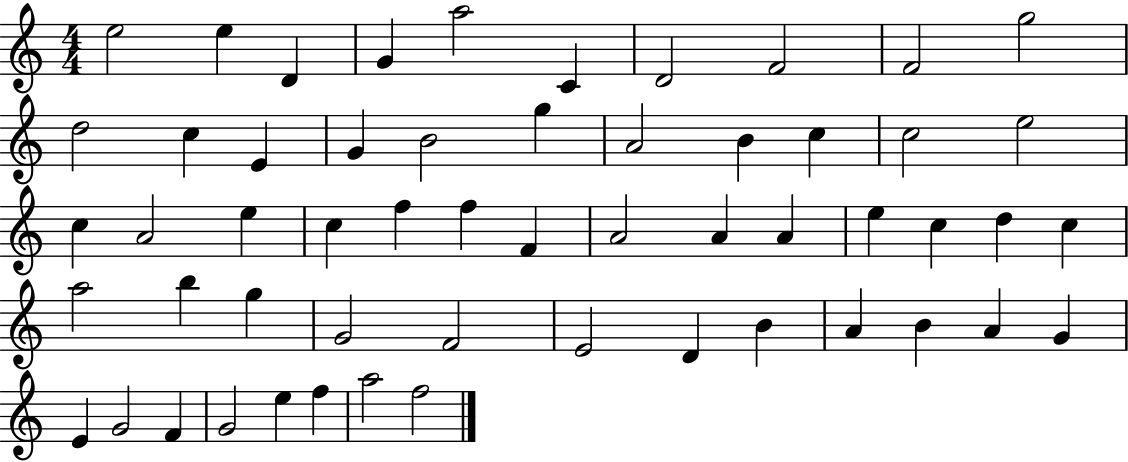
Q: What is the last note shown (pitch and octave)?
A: F5